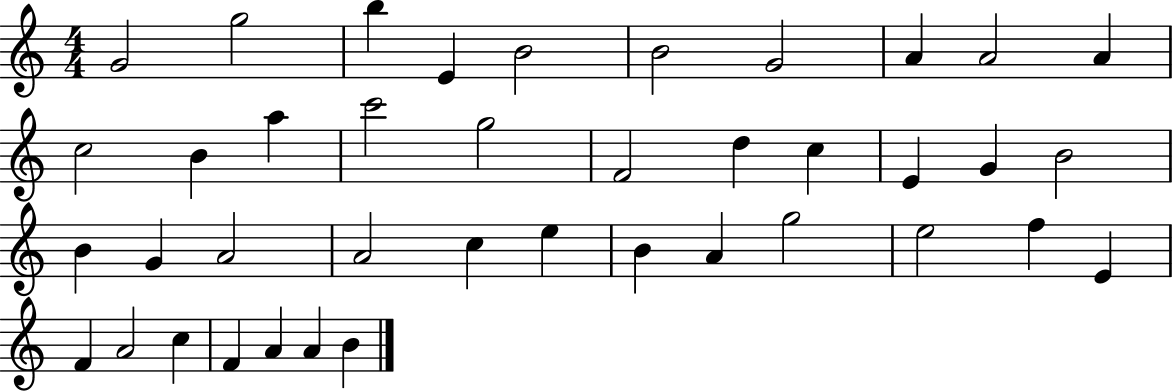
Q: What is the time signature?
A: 4/4